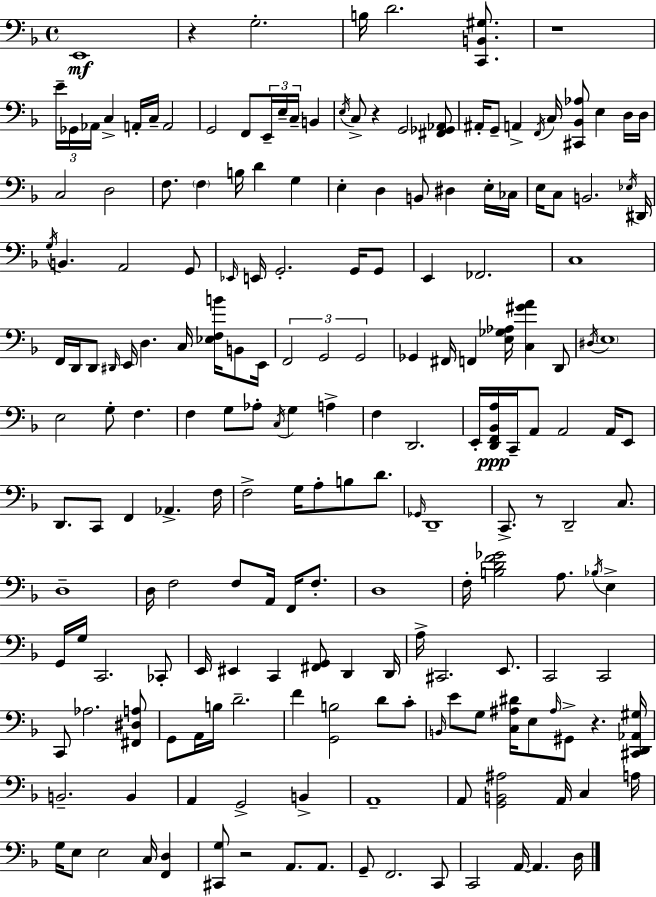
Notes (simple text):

E2/w R/q G3/h. B3/s D4/h. [C2,B2,G#3]/e. R/w 3(E4/s Gb2/s Ab2/s) C3/q A2/s C3/s A2/h G2/h F2/e 3(E2/s E3/s C3/s) B2/q {E3/s} C3/e R/q G2/h [F#2,Gb2,Ab2]/e A#2/s G2/e A2/q {F2/s} C3/s [C#2,Bb2,Ab3]/e E3/q D3/s D3/s C3/h D3/h F3/e. F3/q B3/s D4/q G3/q E3/q D3/q B2/e D#3/q E3/s Cb3/s E3/s C3/e B2/h. {Eb3/s} D#2/s {G3/s} B2/q. A2/h G2/e {Eb2/s} E2/s G2/h. G2/s G2/e E2/q Fb2/h. C3/w F2/s D2/s D2/e {D#2/s} E2/s D3/q. C3/s [Eb3,F3,B4]/s B2/e E2/s 3(F2/h G2/h G2/h) Gb2/q F#2/s F2/q [E3,Gb3,Ab3]/s [C3,G#4,A4]/q D2/e {D#3/s} E3/w E3/h G3/e F3/q. F3/q G3/e Ab3/e {C3/s} G3/q A3/q F3/q D2/h. E2/s [D2,F2,Bb2,A3]/s C2/s A2/e A2/h A2/s E2/e D2/e. C2/e F2/q Ab2/q. F3/s F3/h G3/s A3/e B3/e D4/e. {Gb2/s} D2/w C2/e. R/e D2/h C3/e. D3/w D3/s F3/h F3/e A2/s F2/s F3/e. D3/w F3/s [B3,D4,F4,Gb4]/h A3/e. {Bb3/s} E3/q G2/s G3/s C2/h. Cb2/e E2/s E#2/q C2/q [F#2,G2]/e D2/q D2/s A3/s C#2/h. E2/e. C2/h C2/h C2/e Ab3/h. [F#2,D#3,A3]/e G2/e A2/s B3/s D4/h. F4/q [G2,B3]/h D4/e C4/e {B2/s} E4/e G3/e [C3,A#3,D#4]/s E3/e {A#3/s} G#2/e R/q. [C#2,D2,Ab2,G#3]/s B2/h. B2/q A2/q G2/h B2/q A2/w A2/e [G2,B2,A#3]/h A2/s C3/q A3/s G3/s E3/e E3/h C3/s [F2,D3]/q [C#2,G3]/e R/h A2/e. A2/e. G2/e F2/h. C2/e C2/h A2/s A2/q. D3/s